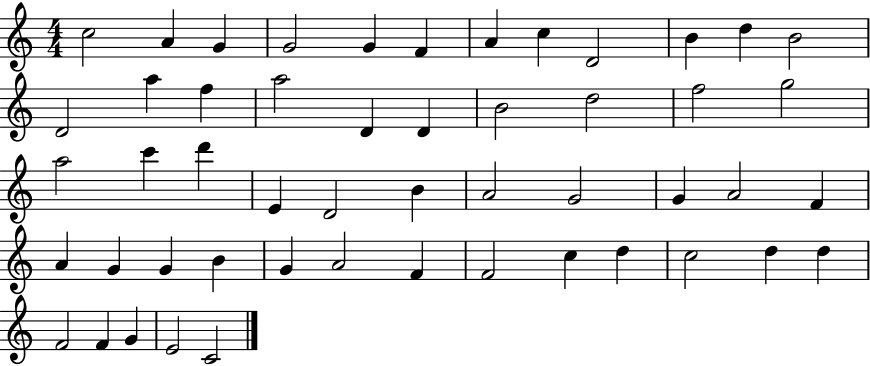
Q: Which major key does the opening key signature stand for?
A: C major